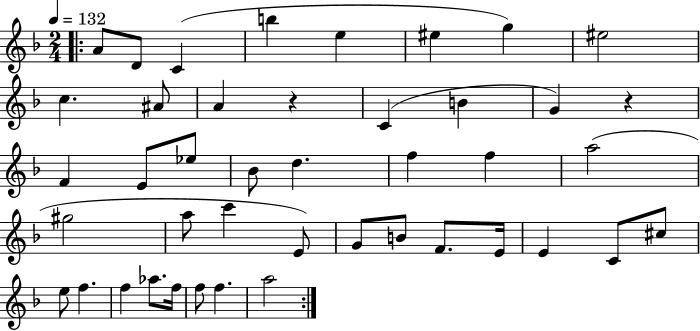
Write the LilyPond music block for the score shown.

{
  \clef treble
  \numericTimeSignature
  \time 2/4
  \key f \major
  \tempo 4 = 132
  \repeat volta 2 { \bar ".|:" a'8 d'8 c'4( | b''4 e''4 | eis''4 g''4) | eis''2 | \break c''4. ais'8 | a'4 r4 | c'4( b'4 | g'4) r4 | \break f'4 e'8 ees''8 | bes'8 d''4. | f''4 f''4 | a''2( | \break gis''2 | a''8 c'''4 e'8) | g'8 b'8 f'8. e'16 | e'4 c'8 cis''8 | \break e''8 f''4. | f''4 aes''8. f''16 | f''8 f''4. | a''2 | \break }
}